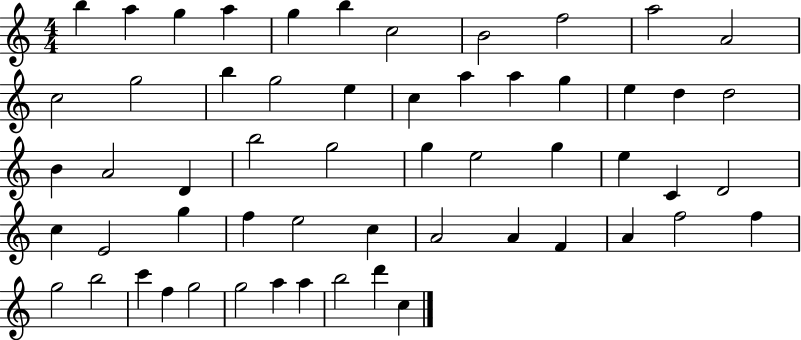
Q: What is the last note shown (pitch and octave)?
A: C5